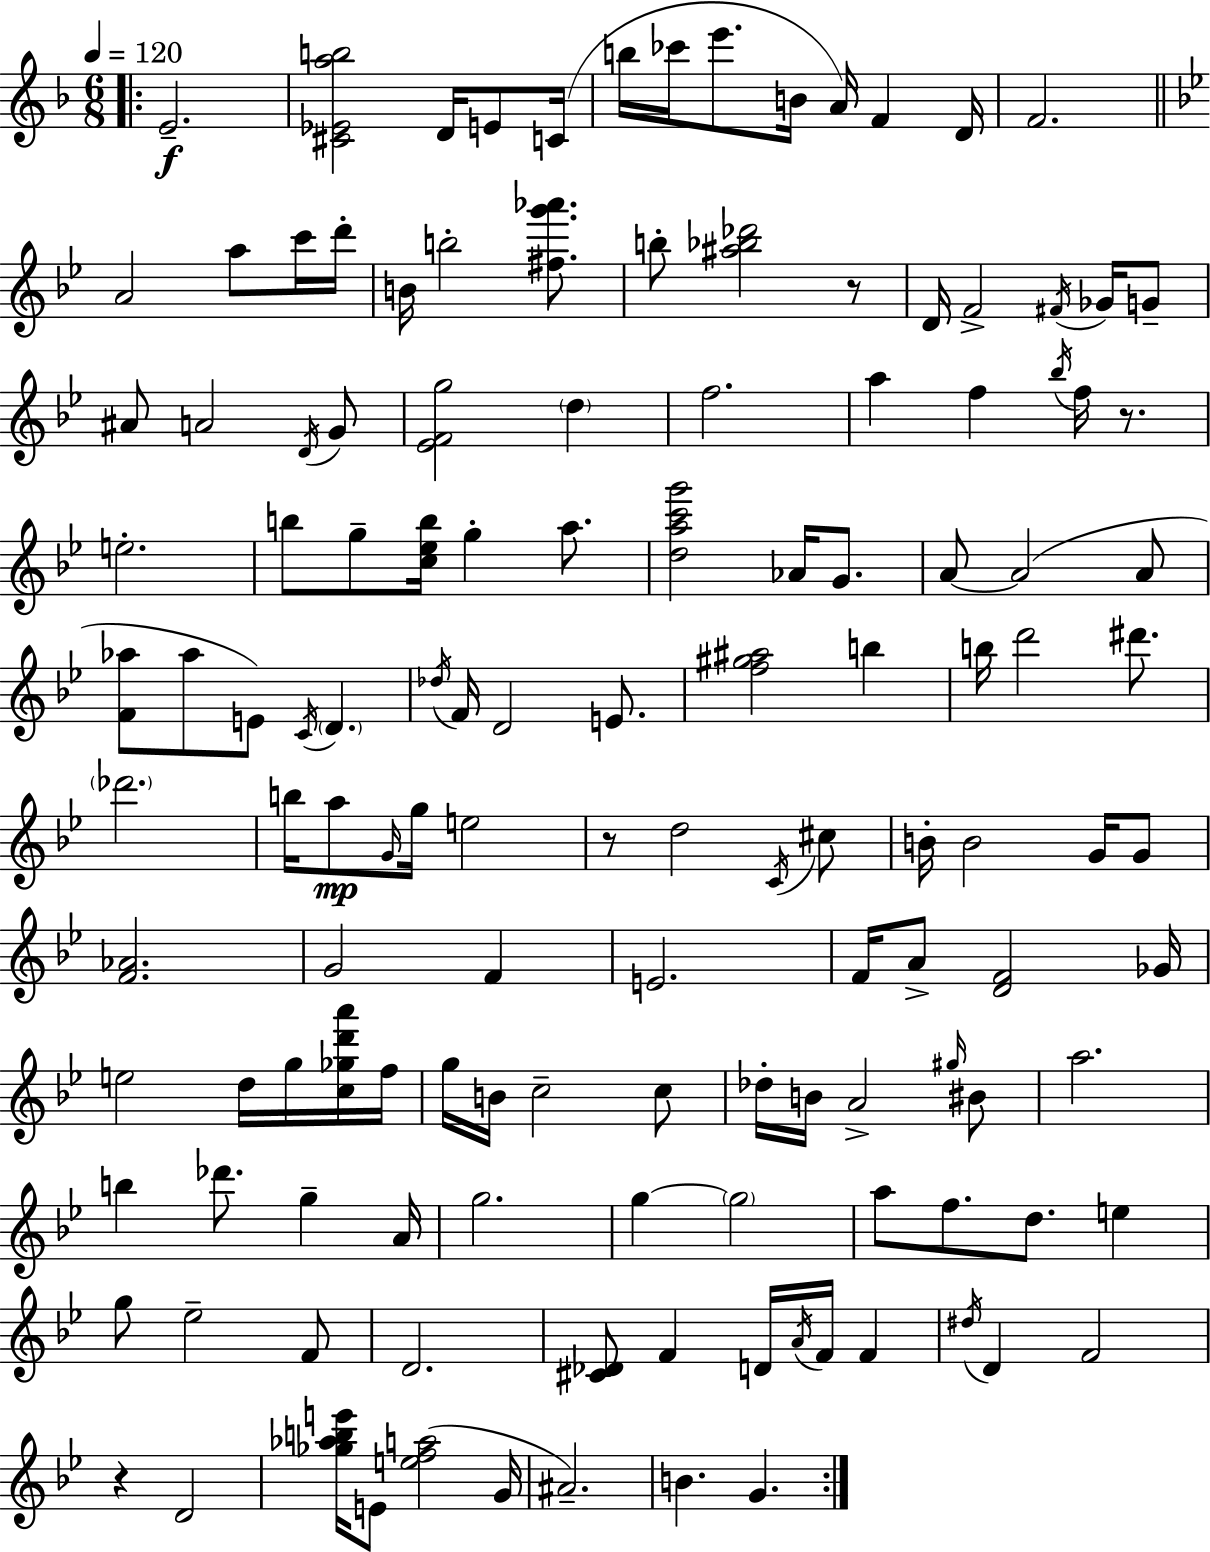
{
  \clef treble
  \numericTimeSignature
  \time 6/8
  \key f \major
  \tempo 4 = 120
  \repeat volta 2 { \bar ".|:" e'2.--\f | <cis' ees' a'' b''>2 d'16 e'8 c'16( | b''16 ces'''16 e'''8. b'16 a'16) f'4 d'16 | f'2. | \break \bar "||" \break \key g \minor a'2 a''8 c'''16 d'''16-. | b'16 b''2-. <fis'' g''' aes'''>8. | b''8-. <ais'' bes'' des'''>2 r8 | d'16 f'2-> \acciaccatura { fis'16 } ges'16 g'8-- | \break ais'8 a'2 \acciaccatura { d'16 } g'8 | <ees' f' g''>2 \parenthesize d''4 | f''2. | a''4 f''4 \acciaccatura { bes''16 } f''16 r8. | \break e''2.-. | b''8 g''8-- <c'' ees'' b''>16 g''4-. a''8. | <d'' a'' c''' g'''>2 aes'16 g'8. | a'8~ a'2( a'8 | \break <f' aes''>8 aes''8 e'8) \acciaccatura { c'16 } \parenthesize d'4. | \acciaccatura { des''16 } f'16 d'2 e'8. | <f'' gis'' ais''>2 b''4 | b''16 d'''2 dis'''8. | \break \parenthesize des'''2. | b''16 a''8\mp \grace { g'16 } g''16 e''2 | r8 d''2 \acciaccatura { c'16 } cis''8 | b'16-. b'2 g'16 g'8 | \break <f' aes'>2. | g'2 f'4 | e'2. | f'16 a'8-> <d' f'>2 ges'16 | \break e''2 d''16 g''16 <c'' ges'' d''' a'''>16 f''16 | g''16 b'16 c''2-- c''8 | des''16-. b'16 a'2-> \grace { gis''16 } bis'8 | a''2. | \break b''4 des'''8. g''4-- a'16 | g''2. | g''4~ \parenthesize g''2 | a''8 f''8. d''8. e''4 | \break g''8 ees''2-- f'8 | d'2. | <cis' des'>8 f'4 d'16 \acciaccatura { a'16 } f'16 f'4 | \acciaccatura { dis''16 } d'4 f'2 | \break r4 d'2 | <ges'' aes'' b'' e'''>16 e'8 <e'' f'' a''>2( g'16 | ais'2.--) | b'4. g'4. | \break }
}